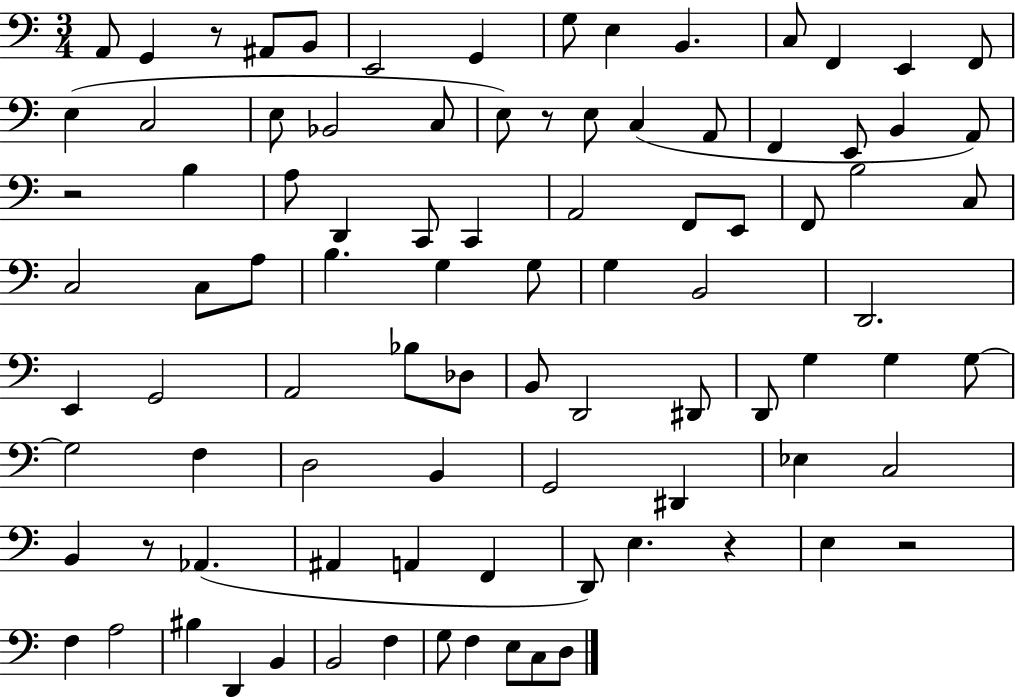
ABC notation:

X:1
T:
M:3/4
L:1/8
K:C clef=bass
A,, G,,2 z ^A,, B,, | E,,4 G,,2 | G, E,2 B,,3 | C, F,,2 E,,2 F,, |
(E,2 C,4 | E, _B,,4 C, | E,) z E, (C,2 A,, | F,,2 E,, B,,2 A,,) |
z4 B,2 | A, D,,2 C,, C,,2 | A,,4 F,, E,, | F,, B,4 C, |
C,4 C, A, | B,3 G,2 G, | G,2 B,,4 | D,,6 |
E,,2 G,,4 | A,,4 _B, _D, | B,, D,,4 ^D,, | D,, G,2 G,2 G,- |
G,4 F,2 | D,4 B,,2 | G,,4 ^D,,2 | _E,2 C,4 |
B,,2 z (_A,,3 | ^A,,2 =A,,2 F,,2 | D,,) E,3 z2 | E,2 z4 |
F,2 A,4 | ^B,2 D,,2 =B,,2 | B,,4 F,2 | G, F,2 E, C, D, |]